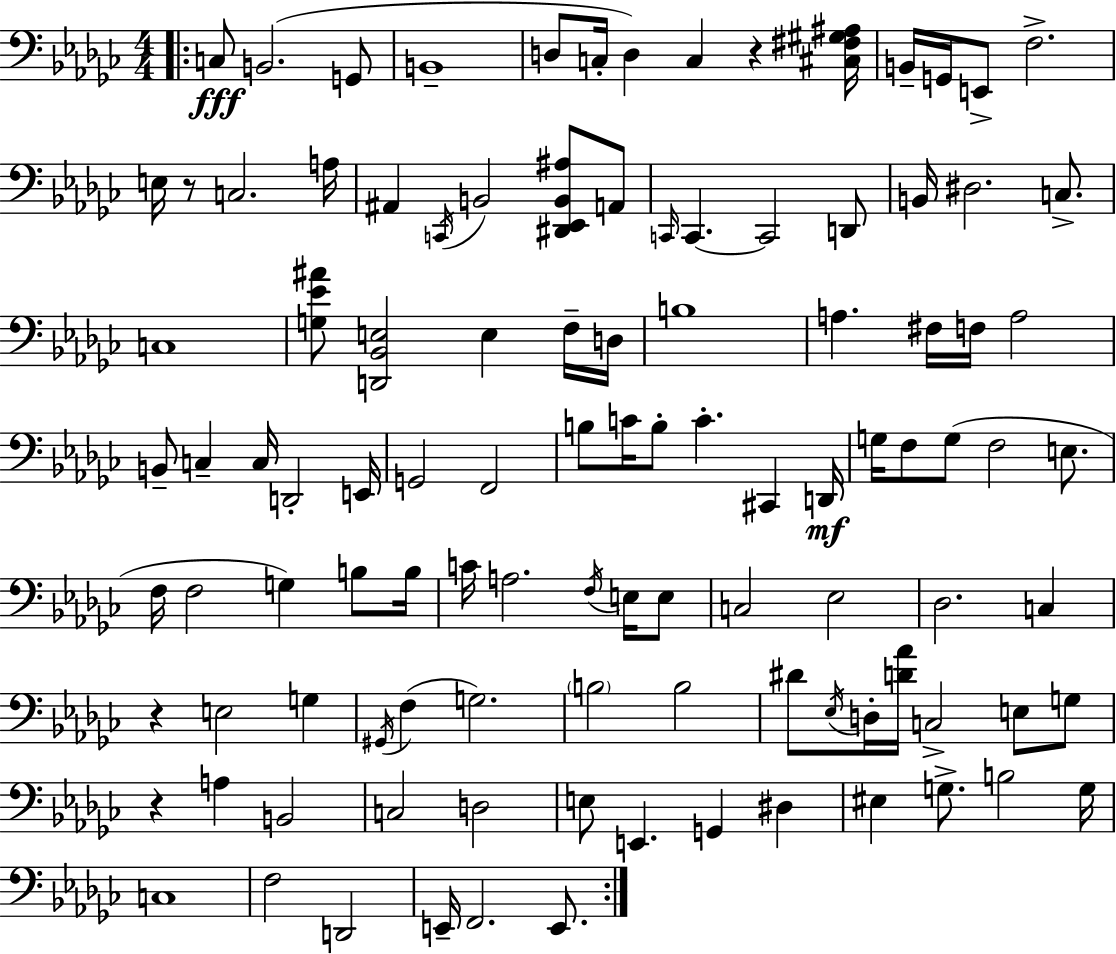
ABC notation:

X:1
T:
M:4/4
L:1/8
K:Ebm clef=bass
|: !fff!=C, (=B,,6 =G,, | !tenuto!=B,,8 | =D, .=C,/2 =D,2) =C,2 z2 [^C,^F,^G,^A,]/2 | !tenuto!=B,,/2 =G,,/2 !accent!=E,, !accent!F,6 |
=E,/2 z =C,6 =A,/2 | ^A,,2 {/=C,,/2} =B,,4 [^D,,E,,=B,,^A,] =A,, | {=C,,/2} =C,,3- =C,,4 =D,, | =B,,/2 ^D,6 !accent!=C,3/2 |
=C,8 | [=G,E^A] [=D,,B,,=E,]4 =E,2 !tenuto!F,/2 =D,/2 | =B,8 | =A,3 ^F,/2 =F,/2 =A,4 |
!tenuto!=B,, !tenuto!=C,2 =C,/2 .=D,,4 =E,,/2 | =G,,4 F,,4 | =B, =C/2 .=B, .=C3 ^C,,2 !mf!=D,,/2 | =G,/2 F, (=G, F,4 =E,3/2 |
F,/2 F,4 =G,2) =B, =B,/2 | =C/2 =A,6 {/F,/2} =E,/2 =E, | =C,4 E,4 | D,6 =C,2 |
z2 =E,4 =G,2 | {/^G,,/2} (F,2 =G,6) | =B,4 =B,4 | ^D {/E,/2} .=D,/2 [=DA]/2 !accent!=C,4 =E, =G, |
z2 =A,2 =B,,4 | =C,4 =D,4 | =E, =E,,3 =G,,2 ^D,2 | ^E,2 !accent!=G,3/2 =B,4 =G,/2 |
=C,8 | F,4 =D,,4 | !tenuto!=E,,/2 F,,6 =E,,3/2 :|